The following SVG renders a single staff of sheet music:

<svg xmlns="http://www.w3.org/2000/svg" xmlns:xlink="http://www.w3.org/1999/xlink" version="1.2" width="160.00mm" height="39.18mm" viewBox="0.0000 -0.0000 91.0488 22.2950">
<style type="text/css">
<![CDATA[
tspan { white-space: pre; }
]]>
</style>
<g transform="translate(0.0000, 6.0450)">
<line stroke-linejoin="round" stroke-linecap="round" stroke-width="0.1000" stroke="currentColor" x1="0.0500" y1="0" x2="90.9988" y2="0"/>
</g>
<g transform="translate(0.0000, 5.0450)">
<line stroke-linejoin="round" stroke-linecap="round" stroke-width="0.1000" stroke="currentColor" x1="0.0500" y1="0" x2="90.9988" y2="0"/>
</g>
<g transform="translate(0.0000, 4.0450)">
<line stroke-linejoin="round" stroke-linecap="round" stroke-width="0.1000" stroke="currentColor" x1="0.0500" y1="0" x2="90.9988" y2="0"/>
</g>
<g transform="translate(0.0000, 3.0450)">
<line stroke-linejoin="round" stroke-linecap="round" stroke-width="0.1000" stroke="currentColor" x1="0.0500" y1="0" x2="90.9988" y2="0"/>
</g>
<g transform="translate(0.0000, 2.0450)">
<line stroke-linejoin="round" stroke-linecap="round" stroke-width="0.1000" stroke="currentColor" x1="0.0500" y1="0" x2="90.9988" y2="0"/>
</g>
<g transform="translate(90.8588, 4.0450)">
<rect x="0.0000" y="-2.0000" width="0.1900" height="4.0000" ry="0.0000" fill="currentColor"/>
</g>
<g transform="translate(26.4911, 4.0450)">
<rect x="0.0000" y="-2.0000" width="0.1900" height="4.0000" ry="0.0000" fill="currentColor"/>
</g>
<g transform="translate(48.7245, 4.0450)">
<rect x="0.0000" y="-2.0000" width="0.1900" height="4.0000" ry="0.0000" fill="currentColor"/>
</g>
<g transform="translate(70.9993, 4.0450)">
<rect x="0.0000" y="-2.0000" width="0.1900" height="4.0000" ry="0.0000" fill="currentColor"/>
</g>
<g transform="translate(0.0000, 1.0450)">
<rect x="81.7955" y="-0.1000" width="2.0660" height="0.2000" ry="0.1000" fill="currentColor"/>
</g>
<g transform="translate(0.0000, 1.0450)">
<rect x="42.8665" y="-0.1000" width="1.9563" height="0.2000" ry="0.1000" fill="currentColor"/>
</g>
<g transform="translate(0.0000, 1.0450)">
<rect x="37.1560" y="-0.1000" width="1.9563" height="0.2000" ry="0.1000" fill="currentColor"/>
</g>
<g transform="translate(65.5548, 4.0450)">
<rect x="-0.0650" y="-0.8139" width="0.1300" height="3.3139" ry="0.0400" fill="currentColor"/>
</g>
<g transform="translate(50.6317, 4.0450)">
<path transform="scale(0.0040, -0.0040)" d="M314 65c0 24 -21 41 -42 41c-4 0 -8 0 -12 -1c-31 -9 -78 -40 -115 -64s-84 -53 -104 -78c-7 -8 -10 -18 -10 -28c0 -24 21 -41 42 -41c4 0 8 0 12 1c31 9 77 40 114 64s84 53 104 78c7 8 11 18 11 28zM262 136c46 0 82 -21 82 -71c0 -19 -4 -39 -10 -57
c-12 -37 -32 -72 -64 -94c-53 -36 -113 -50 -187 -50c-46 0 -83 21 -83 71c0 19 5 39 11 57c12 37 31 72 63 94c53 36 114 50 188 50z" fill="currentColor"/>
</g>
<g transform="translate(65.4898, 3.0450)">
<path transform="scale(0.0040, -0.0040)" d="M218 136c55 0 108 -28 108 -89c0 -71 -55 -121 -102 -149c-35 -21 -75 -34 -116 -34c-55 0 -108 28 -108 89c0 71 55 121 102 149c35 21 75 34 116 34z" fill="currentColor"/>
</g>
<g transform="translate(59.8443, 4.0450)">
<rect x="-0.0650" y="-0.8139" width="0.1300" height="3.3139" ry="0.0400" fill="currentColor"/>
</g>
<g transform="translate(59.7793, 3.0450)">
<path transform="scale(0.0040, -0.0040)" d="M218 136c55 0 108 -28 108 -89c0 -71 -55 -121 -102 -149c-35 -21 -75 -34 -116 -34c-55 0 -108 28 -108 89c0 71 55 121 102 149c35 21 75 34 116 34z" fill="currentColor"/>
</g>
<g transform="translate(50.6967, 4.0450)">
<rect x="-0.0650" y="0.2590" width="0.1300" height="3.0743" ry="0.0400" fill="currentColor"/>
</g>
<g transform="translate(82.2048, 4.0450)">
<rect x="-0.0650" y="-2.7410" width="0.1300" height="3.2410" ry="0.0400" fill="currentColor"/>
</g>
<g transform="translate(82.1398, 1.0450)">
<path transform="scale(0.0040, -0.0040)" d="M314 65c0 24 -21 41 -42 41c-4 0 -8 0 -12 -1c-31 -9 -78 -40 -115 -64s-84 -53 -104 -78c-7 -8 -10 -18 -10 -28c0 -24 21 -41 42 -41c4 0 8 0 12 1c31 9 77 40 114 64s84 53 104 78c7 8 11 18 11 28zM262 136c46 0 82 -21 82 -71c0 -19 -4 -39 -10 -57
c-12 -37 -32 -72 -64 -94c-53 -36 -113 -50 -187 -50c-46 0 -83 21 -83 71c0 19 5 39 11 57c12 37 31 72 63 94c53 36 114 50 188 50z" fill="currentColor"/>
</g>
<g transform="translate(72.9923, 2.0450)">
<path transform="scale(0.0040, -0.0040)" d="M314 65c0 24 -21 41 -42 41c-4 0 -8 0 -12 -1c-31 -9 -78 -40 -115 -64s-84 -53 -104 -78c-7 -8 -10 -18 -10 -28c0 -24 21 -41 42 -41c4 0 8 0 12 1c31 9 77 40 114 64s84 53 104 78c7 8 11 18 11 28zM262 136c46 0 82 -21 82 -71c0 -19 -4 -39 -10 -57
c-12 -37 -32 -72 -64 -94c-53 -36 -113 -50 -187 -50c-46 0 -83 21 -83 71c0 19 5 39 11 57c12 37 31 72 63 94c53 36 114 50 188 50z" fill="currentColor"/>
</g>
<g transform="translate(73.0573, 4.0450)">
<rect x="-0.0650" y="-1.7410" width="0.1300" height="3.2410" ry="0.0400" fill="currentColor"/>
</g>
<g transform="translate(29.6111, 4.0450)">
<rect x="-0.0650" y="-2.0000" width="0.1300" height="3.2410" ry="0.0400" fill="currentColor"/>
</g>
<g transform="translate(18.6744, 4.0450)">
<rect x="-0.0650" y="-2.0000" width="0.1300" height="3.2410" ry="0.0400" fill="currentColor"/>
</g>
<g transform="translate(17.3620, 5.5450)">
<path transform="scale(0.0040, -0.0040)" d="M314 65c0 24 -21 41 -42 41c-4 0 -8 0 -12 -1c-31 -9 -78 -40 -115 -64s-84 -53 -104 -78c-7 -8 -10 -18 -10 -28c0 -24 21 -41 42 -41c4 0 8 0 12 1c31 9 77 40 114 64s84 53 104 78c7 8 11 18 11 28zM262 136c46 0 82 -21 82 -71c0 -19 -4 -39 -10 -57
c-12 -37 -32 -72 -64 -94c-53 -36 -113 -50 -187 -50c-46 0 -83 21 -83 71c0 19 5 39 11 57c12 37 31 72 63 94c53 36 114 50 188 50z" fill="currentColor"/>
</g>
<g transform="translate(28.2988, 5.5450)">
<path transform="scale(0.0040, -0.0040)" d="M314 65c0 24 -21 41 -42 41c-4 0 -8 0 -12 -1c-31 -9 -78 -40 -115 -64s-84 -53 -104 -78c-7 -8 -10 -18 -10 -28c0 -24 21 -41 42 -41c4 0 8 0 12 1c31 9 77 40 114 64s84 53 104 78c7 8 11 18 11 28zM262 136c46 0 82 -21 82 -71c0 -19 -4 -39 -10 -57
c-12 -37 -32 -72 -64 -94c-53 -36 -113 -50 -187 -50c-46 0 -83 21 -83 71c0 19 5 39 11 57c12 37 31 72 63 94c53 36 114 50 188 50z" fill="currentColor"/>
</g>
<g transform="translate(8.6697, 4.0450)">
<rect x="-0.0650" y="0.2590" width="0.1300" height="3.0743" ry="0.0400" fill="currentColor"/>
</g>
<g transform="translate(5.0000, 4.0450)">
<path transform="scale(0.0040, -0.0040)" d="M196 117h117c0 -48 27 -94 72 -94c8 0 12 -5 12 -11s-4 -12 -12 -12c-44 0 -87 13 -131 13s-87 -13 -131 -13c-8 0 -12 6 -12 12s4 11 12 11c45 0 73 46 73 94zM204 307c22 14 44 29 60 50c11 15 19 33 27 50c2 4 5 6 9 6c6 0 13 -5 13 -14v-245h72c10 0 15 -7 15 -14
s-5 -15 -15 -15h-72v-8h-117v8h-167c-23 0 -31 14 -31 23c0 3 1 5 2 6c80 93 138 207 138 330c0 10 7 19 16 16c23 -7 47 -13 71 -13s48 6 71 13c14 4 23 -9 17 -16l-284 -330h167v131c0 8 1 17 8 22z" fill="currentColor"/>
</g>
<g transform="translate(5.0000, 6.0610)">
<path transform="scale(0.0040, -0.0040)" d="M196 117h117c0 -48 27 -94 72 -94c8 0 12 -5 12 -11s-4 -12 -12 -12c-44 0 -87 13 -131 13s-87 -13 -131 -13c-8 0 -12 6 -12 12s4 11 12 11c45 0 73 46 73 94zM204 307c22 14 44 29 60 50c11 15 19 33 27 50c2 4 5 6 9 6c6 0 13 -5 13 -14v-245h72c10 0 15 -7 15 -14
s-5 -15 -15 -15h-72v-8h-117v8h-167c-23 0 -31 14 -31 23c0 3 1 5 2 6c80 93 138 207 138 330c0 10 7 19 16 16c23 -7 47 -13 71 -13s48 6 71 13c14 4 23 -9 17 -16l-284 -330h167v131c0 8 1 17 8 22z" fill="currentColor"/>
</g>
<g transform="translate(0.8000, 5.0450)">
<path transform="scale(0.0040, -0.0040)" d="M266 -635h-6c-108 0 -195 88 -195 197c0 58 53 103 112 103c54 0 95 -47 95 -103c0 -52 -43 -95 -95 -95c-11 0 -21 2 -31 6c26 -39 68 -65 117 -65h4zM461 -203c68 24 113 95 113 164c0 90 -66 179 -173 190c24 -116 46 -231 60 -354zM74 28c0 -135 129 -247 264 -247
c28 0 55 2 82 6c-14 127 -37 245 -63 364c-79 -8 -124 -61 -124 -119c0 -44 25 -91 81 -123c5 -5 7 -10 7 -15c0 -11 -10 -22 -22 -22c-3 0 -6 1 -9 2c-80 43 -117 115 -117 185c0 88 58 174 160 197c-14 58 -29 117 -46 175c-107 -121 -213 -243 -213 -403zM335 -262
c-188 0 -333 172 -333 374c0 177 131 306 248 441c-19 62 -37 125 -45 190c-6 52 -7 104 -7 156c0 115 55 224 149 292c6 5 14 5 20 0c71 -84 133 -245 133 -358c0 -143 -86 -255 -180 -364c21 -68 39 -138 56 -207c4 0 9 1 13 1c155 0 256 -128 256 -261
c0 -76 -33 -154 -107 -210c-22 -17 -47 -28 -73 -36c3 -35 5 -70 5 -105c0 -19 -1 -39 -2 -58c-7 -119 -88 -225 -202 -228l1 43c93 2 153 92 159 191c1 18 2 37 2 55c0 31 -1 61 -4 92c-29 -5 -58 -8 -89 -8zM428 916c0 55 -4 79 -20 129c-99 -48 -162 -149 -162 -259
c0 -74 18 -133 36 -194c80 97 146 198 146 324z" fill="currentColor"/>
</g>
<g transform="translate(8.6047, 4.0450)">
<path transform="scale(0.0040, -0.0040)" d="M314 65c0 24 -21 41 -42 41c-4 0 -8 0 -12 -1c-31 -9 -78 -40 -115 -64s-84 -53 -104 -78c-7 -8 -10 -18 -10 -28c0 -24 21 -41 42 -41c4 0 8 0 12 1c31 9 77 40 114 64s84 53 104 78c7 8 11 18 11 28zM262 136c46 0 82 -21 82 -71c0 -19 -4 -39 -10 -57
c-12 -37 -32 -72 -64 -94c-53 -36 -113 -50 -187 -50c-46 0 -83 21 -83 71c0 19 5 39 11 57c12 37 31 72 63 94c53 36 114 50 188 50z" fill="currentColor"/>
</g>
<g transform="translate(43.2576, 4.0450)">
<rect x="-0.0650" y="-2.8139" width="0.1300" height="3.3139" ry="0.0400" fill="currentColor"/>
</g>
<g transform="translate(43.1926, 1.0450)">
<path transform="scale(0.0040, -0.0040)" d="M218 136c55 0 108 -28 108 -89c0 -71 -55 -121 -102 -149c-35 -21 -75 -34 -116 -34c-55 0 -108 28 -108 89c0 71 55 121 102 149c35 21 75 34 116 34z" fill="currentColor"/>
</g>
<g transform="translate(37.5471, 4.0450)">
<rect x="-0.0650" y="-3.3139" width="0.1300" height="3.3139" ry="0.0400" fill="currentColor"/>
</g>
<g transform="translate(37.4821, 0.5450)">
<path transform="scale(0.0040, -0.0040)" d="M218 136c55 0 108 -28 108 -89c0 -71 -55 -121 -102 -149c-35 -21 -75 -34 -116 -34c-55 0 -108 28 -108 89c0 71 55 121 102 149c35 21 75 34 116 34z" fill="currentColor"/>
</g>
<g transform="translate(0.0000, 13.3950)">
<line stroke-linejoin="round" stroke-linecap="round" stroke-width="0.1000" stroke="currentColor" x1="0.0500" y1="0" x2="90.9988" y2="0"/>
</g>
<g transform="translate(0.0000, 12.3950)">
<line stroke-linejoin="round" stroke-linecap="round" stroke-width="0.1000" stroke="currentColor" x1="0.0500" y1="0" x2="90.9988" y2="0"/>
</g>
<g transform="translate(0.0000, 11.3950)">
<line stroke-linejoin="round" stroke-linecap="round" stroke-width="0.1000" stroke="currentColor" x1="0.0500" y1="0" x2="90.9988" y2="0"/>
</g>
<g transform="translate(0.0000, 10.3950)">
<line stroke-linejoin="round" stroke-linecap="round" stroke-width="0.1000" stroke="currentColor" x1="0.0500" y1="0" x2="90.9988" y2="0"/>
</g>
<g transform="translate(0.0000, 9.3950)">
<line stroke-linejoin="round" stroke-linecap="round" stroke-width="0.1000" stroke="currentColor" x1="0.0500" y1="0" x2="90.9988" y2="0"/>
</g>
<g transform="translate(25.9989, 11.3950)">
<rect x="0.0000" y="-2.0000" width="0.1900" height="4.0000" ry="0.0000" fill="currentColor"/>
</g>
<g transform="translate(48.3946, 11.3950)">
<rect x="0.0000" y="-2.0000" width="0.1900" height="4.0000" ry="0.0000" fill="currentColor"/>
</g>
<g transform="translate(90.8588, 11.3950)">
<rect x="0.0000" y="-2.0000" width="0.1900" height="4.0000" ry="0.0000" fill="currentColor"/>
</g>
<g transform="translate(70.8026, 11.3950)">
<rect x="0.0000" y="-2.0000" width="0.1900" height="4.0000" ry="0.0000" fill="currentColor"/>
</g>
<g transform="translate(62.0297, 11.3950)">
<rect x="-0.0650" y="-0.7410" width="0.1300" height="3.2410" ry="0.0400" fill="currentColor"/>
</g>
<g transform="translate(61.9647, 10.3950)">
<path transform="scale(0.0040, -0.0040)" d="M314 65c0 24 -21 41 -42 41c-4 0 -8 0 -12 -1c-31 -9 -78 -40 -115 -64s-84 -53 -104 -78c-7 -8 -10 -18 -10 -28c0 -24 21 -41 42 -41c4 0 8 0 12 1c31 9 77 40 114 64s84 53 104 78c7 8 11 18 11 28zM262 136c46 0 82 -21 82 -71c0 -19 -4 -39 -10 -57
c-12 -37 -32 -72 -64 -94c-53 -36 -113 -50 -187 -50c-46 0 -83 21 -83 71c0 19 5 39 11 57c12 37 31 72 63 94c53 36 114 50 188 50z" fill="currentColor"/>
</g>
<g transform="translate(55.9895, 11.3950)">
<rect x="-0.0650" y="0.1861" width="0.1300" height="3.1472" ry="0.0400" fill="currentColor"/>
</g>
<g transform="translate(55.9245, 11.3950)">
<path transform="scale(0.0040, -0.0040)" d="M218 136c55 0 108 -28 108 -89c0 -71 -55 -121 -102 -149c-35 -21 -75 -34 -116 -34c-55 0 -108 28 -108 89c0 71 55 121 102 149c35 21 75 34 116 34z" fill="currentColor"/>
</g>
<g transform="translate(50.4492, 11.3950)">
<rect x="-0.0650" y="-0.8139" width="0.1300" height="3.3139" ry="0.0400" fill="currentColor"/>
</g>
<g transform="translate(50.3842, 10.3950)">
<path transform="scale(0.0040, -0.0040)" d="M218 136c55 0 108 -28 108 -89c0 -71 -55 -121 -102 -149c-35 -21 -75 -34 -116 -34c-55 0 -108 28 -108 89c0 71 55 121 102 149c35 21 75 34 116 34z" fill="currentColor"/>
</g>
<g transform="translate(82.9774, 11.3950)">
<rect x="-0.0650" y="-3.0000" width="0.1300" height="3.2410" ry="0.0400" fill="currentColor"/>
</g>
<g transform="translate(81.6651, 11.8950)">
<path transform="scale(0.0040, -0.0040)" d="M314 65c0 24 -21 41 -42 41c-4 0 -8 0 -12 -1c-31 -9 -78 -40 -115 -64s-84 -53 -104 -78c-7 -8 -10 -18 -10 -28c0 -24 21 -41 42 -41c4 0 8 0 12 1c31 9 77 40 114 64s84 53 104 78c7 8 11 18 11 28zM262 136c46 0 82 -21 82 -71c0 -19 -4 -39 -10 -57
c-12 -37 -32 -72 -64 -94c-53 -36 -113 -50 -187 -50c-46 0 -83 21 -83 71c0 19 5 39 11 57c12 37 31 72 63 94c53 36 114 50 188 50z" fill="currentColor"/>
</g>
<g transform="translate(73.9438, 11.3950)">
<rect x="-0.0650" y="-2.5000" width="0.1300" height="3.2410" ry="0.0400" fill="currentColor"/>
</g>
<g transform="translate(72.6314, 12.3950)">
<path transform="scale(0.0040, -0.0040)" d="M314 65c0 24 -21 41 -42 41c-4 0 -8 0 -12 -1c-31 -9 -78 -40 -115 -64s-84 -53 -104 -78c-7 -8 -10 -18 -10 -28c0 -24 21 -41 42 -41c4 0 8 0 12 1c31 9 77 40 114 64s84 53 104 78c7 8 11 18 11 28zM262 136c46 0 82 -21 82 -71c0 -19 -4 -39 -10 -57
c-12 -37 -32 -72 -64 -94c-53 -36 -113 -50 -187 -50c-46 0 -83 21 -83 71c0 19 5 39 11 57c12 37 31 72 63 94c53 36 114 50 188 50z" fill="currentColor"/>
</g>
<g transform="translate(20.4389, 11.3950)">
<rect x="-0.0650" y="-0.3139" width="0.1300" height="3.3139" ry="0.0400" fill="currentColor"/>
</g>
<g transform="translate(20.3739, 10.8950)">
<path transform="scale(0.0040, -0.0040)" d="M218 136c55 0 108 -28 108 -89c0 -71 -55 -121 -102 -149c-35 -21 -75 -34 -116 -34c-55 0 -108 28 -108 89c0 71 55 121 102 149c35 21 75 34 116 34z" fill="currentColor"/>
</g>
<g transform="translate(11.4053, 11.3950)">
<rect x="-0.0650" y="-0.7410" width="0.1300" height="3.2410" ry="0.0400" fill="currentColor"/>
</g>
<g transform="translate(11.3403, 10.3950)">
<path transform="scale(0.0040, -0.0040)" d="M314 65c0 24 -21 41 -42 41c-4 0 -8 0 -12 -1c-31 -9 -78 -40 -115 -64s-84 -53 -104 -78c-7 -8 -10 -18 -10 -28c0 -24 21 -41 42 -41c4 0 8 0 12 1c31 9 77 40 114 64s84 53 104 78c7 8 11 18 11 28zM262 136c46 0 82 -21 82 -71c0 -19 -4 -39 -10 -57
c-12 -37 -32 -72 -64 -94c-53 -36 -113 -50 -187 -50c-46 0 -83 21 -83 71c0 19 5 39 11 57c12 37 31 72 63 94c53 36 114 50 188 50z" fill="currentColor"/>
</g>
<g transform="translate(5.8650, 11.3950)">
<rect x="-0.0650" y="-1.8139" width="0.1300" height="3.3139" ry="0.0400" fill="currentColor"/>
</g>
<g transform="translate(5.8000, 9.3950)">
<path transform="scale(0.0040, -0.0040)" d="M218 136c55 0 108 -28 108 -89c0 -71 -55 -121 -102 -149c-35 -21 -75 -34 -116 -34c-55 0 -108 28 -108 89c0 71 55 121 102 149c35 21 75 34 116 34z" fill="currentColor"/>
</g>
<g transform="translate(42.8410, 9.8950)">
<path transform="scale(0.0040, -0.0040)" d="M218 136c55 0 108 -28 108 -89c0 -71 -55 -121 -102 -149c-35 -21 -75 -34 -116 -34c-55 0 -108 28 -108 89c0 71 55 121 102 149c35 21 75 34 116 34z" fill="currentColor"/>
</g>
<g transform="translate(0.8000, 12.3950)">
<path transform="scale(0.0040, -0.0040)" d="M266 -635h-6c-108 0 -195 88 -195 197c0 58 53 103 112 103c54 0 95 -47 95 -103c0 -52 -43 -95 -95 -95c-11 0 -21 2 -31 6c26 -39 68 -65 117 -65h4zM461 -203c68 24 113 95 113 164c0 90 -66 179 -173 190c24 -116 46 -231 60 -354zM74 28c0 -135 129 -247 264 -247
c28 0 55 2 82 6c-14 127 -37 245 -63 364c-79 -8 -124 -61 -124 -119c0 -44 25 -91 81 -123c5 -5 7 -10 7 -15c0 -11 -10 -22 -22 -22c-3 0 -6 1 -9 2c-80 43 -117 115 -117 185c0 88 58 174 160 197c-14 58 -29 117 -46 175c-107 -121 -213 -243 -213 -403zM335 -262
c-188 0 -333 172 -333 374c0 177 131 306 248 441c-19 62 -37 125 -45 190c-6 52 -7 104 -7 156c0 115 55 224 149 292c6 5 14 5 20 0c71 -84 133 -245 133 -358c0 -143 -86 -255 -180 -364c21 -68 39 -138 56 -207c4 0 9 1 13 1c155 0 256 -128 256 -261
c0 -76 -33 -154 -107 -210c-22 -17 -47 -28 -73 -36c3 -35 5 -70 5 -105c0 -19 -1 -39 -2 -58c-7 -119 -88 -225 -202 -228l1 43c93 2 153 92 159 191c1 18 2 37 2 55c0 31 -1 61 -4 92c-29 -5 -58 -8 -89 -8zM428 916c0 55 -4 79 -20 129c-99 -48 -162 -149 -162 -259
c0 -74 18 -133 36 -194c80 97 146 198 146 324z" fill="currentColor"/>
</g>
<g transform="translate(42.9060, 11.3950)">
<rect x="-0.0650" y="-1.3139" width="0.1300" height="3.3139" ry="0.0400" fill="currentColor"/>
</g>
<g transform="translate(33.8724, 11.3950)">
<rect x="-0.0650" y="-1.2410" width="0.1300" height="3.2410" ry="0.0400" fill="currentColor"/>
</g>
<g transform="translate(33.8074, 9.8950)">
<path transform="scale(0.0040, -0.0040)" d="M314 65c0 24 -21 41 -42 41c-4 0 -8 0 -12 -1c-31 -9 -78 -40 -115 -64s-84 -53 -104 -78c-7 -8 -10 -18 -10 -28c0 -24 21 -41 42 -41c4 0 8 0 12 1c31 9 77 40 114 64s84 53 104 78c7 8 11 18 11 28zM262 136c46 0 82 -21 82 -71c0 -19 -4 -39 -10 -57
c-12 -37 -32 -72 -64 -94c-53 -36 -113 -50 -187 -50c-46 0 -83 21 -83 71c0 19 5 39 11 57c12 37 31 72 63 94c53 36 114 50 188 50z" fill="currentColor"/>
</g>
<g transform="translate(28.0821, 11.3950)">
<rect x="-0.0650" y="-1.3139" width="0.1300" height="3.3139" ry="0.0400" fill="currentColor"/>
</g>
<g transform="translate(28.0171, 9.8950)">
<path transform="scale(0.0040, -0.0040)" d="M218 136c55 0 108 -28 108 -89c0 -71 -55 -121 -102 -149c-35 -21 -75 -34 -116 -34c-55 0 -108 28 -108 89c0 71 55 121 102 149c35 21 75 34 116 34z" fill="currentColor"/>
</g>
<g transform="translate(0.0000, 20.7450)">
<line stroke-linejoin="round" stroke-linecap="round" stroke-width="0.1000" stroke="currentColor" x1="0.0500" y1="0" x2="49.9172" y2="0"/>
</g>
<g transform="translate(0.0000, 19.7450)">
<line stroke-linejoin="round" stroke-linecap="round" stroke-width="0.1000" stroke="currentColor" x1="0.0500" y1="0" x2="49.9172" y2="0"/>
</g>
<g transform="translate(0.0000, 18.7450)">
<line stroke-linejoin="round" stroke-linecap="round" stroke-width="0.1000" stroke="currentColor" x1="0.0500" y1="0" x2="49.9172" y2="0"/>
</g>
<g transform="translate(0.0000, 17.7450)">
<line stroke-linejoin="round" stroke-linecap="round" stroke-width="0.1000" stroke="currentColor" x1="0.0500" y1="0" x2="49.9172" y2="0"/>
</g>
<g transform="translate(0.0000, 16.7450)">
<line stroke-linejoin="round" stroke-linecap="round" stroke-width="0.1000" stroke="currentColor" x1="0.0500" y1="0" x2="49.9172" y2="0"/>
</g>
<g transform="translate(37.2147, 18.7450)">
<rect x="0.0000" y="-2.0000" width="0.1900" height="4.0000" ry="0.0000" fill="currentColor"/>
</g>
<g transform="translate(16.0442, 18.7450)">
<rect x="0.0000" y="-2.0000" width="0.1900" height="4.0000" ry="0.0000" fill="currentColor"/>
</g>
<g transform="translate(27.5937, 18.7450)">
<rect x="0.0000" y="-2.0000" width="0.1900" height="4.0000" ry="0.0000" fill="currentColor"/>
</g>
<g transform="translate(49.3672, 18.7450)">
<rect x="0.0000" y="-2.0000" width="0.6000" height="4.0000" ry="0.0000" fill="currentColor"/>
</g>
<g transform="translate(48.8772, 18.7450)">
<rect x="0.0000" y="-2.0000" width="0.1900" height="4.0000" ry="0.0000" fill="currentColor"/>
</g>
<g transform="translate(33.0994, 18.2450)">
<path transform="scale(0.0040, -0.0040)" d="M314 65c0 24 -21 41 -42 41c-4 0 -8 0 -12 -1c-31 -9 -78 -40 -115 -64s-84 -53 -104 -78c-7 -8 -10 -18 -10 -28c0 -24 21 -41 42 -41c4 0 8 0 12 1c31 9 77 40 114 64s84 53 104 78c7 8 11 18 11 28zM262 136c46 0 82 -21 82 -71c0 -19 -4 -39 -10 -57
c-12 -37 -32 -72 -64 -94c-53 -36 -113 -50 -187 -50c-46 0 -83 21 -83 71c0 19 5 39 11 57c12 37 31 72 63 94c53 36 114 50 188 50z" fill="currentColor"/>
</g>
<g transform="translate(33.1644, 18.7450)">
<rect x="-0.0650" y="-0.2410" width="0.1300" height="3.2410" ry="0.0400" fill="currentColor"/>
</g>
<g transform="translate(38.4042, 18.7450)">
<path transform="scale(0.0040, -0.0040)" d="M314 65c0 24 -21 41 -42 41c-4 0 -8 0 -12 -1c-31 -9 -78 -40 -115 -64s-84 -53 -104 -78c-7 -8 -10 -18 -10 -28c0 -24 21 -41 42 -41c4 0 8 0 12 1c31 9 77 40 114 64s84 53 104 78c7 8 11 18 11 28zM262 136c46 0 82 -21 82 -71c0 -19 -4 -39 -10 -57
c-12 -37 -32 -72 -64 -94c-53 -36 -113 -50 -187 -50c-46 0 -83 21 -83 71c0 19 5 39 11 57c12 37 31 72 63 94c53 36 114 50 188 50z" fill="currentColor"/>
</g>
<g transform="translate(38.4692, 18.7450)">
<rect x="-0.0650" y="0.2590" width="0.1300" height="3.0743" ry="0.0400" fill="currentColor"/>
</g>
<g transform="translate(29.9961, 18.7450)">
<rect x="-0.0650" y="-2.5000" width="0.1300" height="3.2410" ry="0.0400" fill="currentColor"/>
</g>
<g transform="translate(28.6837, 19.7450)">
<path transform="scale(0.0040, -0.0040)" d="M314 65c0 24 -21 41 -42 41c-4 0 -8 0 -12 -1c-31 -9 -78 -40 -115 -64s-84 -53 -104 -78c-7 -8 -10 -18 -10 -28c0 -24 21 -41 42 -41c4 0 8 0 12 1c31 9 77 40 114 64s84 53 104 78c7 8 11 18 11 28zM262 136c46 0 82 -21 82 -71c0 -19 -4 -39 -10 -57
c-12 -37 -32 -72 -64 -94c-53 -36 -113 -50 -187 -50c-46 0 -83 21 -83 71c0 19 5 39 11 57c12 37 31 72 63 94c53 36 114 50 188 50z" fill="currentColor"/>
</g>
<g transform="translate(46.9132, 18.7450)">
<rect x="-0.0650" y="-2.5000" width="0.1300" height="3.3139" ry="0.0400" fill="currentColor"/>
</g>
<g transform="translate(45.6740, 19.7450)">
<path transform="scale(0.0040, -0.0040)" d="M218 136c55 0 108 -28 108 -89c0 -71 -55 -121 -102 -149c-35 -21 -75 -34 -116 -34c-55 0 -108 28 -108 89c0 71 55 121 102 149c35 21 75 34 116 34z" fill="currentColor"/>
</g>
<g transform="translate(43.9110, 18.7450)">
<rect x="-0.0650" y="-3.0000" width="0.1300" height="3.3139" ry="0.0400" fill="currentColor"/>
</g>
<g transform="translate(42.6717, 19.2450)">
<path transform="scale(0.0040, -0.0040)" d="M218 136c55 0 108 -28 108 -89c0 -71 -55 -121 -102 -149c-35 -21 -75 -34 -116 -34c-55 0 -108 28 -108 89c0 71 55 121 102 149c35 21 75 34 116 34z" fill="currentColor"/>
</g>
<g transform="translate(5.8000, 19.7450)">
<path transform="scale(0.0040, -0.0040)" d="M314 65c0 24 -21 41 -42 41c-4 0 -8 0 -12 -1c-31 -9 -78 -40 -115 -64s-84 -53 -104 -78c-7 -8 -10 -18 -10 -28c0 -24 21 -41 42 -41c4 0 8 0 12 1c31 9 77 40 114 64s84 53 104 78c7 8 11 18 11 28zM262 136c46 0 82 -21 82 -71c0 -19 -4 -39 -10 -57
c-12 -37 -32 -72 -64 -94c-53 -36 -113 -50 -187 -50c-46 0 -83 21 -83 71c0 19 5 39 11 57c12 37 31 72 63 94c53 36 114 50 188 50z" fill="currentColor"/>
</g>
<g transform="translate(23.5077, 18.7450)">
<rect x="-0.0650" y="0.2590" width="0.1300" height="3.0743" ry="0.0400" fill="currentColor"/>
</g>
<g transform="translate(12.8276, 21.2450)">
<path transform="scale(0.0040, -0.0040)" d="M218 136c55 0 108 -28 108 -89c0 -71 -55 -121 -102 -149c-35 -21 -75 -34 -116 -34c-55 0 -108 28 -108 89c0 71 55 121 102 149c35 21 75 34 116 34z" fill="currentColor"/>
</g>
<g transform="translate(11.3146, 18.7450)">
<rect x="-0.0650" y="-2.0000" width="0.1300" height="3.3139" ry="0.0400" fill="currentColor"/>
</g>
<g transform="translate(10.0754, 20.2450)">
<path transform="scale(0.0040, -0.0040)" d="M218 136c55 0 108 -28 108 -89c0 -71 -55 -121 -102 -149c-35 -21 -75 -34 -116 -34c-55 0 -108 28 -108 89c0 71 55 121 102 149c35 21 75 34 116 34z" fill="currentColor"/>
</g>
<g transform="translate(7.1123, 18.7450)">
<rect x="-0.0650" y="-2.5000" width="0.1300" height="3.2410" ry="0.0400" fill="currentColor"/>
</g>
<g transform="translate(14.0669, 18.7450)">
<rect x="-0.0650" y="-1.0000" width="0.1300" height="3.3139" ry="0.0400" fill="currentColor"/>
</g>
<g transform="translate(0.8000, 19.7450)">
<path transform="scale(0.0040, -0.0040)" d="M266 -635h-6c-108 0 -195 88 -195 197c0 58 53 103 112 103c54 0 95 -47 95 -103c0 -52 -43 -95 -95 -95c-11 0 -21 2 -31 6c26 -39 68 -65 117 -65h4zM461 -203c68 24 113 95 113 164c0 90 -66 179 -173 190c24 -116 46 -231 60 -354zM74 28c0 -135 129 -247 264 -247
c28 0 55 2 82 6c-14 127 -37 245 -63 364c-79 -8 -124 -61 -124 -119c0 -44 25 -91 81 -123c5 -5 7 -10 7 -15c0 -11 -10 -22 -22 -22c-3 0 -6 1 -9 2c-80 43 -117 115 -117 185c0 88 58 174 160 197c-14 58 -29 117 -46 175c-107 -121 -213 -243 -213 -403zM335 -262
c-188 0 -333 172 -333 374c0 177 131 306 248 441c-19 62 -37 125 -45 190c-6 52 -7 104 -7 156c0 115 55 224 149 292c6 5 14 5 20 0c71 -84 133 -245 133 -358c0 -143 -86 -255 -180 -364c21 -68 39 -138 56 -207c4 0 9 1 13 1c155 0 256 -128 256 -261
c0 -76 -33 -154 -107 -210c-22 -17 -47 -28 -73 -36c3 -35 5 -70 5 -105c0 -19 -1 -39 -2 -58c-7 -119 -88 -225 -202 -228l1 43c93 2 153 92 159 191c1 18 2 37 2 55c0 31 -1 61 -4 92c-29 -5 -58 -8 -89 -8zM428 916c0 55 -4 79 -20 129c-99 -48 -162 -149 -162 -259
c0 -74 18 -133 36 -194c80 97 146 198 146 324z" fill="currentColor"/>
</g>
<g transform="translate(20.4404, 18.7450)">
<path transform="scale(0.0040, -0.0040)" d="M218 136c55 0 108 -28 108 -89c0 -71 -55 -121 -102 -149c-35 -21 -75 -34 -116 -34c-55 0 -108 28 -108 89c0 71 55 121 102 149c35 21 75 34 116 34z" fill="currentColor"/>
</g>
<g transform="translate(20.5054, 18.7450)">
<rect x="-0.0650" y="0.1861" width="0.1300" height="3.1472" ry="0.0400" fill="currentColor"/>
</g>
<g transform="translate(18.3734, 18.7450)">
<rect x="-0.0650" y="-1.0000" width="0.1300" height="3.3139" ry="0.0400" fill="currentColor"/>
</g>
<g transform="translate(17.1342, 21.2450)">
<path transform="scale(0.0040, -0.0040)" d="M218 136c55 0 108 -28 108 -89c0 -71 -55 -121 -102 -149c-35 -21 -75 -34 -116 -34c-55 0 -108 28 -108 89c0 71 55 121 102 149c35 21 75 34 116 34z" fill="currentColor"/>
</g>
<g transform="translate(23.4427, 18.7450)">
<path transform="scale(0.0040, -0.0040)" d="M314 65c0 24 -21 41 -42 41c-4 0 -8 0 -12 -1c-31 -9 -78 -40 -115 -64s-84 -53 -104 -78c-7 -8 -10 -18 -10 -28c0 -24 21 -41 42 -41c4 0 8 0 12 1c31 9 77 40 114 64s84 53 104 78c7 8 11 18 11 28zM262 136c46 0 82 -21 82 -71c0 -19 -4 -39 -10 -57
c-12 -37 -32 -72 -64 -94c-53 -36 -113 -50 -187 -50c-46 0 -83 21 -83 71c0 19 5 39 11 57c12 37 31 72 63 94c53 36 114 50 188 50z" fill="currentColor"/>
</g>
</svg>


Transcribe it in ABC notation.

X:1
T:
M:4/4
L:1/8
K:C
B4 F4 | F4 b2 a2 | B4 d2 d2 | f4 a4 |
f2 d4 c2 | e2 e4 e2 | d2 B2 d4 | G4 A4 |
G4 F2 D2 | D2 B2 B4 | G4 c4 | B4 A2 G2 |]